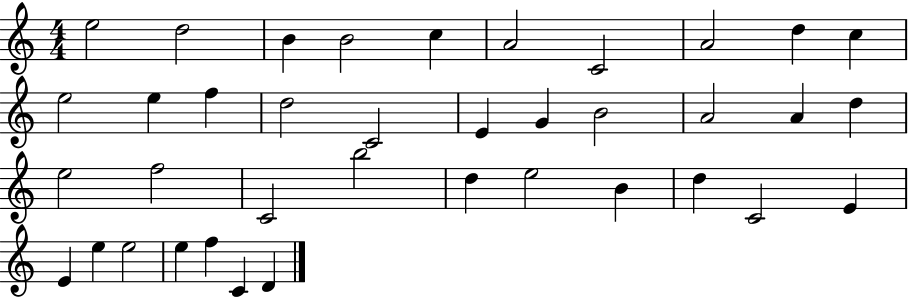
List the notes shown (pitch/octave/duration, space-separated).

E5/h D5/h B4/q B4/h C5/q A4/h C4/h A4/h D5/q C5/q E5/h E5/q F5/q D5/h C4/h E4/q G4/q B4/h A4/h A4/q D5/q E5/h F5/h C4/h B5/h D5/q E5/h B4/q D5/q C4/h E4/q E4/q E5/q E5/h E5/q F5/q C4/q D4/q